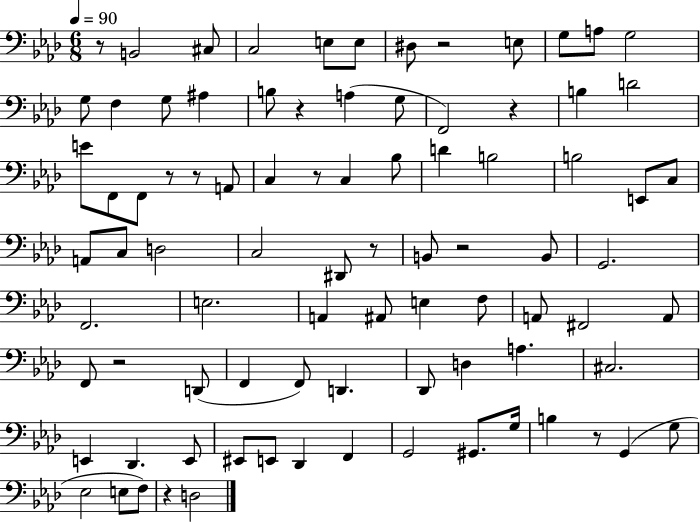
{
  \clef bass
  \numericTimeSignature
  \time 6/8
  \key aes \major
  \tempo 4 = 90
  r8 b,2 cis8 | c2 e8 e8 | dis8 r2 e8 | g8 a8 g2 | \break g8 f4 g8 ais4 | b8 r4 a4( g8 | f,2) r4 | b4 d'2 | \break e'8 f,8 f,8 r8 r8 a,8 | c4 r8 c4 bes8 | d'4 b2 | b2 e,8 c8 | \break a,8 c8 d2 | c2 dis,8 r8 | b,8 r2 b,8 | g,2. | \break f,2. | e2. | a,4 ais,8 e4 f8 | a,8 fis,2 a,8 | \break f,8 r2 d,8( | f,4 f,8) d,4. | des,8 d4 a4. | cis2. | \break e,4 des,4. e,8 | eis,8 e,8 des,4 f,4 | g,2 gis,8. g16 | b4 r8 g,4( g8 | \break ees2 e8 f8) | r4 d2 | \bar "|."
}